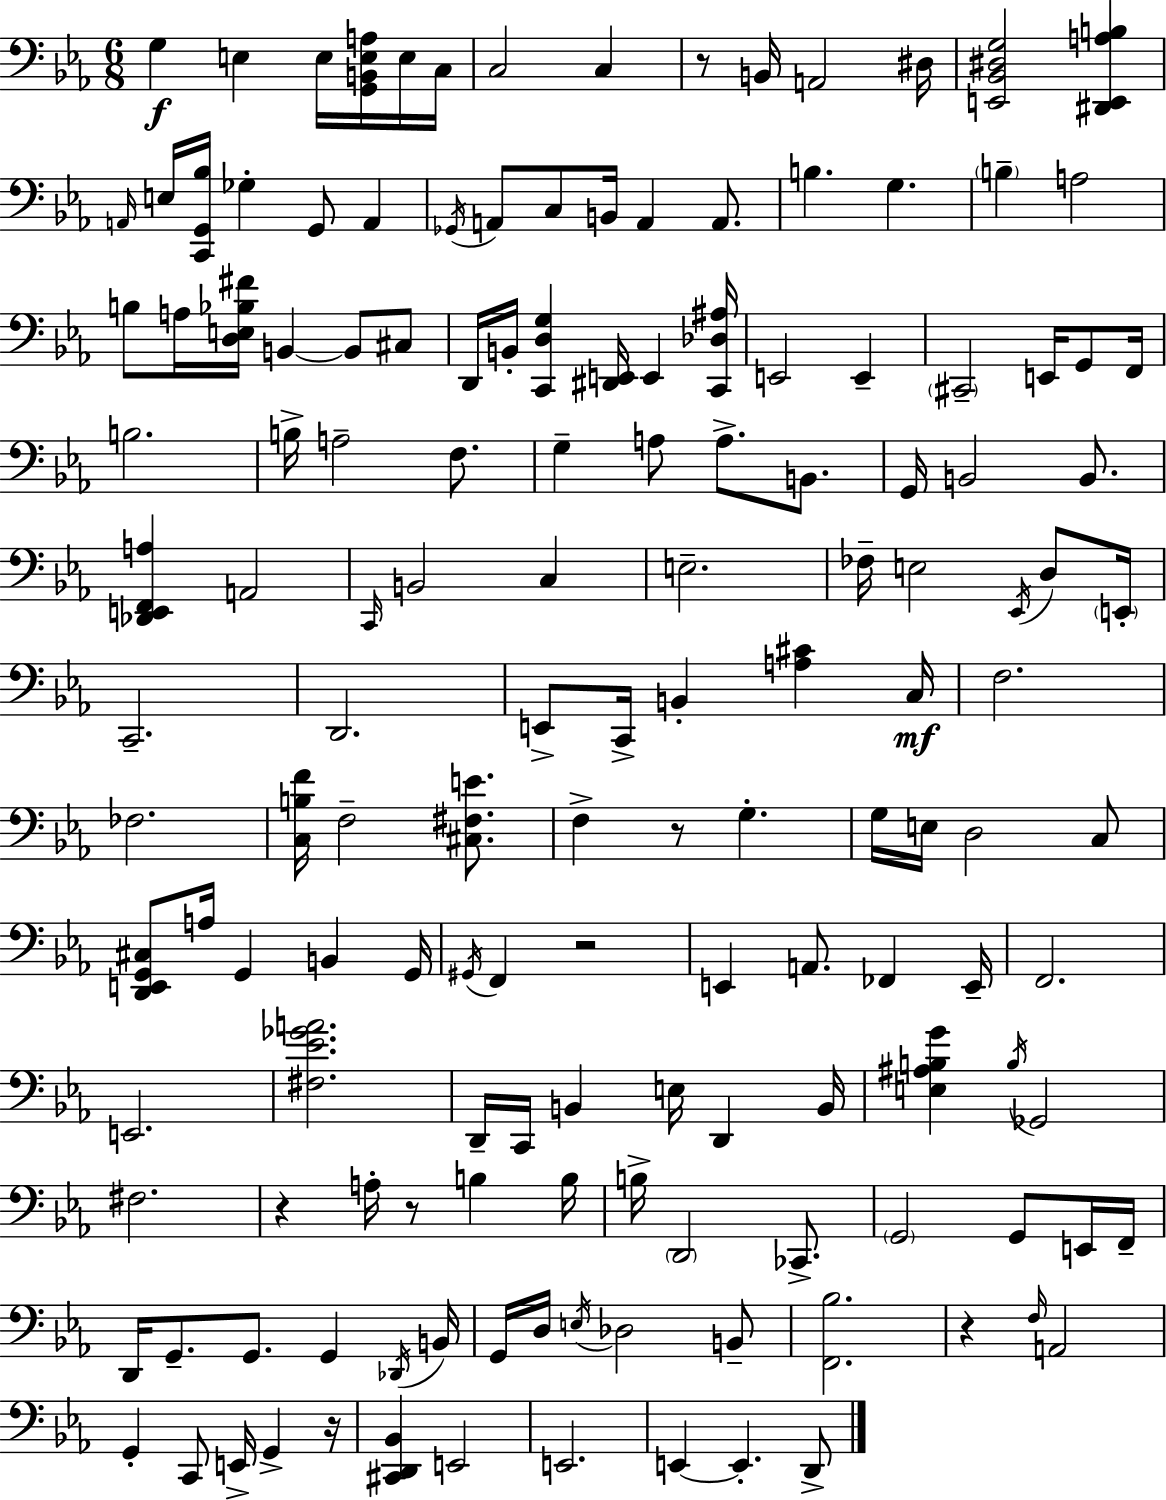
X:1
T:
M:6/8
L:1/8
K:Eb clef=bass
!f!G,2 =E,2 =E,/2 [G,,=B,,=E,=A,]/2 =E,/2 C,/2 | C,4 C,2 | z =B,,/2 =A,,4 ^D,/2 | [=E,,B,,^D,G,]4 [^D,,=E,,=A,=B,]2 |
{=A,,/2} =E,/2 [C,,G,,B,]/2 ._G,2 =G,, =A,,2 | {/_G,,/2} =A,, C, =B,,/2 =A,,2 =A,,3/2 | =B,3 G,3 | !tenuto!=B,2 =A,4 |
=B, =A,/2 [D,=E,_B,^F]/2 =B,,2- =B,, ^C, | D,,/2 .=B,,/2 [C,,D,G,]2 [^D,,=E,,]/2 =E,,2 [C,,_D,^A,]/2 | =E,,4 !tenuto!=E,,2 | !tenuto!^C,,4 =E,,/2 G,, F,,/2 |
=B,6 | !accent!=B,/2 !tenuto!=A,4 F,3/2 | !tenuto!G,2 =A, !accent!=A,3/2 =B,,3/2 | G,,/2 =B,,4 =B,,3/2 |
[_D,,=E,,F,,=A,]2 =A,,4 | {C,,/2} =B,,4 C,2 | !tenuto!=E,6 | !tenuto!_F,/2 =E,4 {/_E,,/2} D, .=E,,/2 |
!tenuto!C,,6 | D,,6 | !accent!=E,, !accent!C,,/2 .=B,,2 [=A,^C]2 !mf!=C,/2 | F,6 |
_F,6 | [C,=B,F]/2 !tenuto!F,4 [^C,^F,=E]3/2 | !accent!F,2 z .G,3 | G,/2 =E,/2 D,4 C, |
[D,,=E,,G,,^C,] =A,/2 G,,2 =B,,2 G,,/2 | {/^G,,/2} F,,2 z4 | =E,,2 =A,,3/2 _F,,2 !tenuto!=E,,/2 | F,,6 |
=E,,6 | [^F,E_G=A]6 | !tenuto!D,,/2 C,,/2 =B,,2 =E,/2 D,,2 =B,,/2 | [=E,^A,=B,G]2 {/=B,/2} _G,,4 |
^F,6 | z2 .=A,/2 z =B,2 =B,/2 | !accent!=B,/2 D,,4 !accent!_C,,3/2 | G,,4 G,, =E,,/2 !tenuto!F,,/2 |
D,,/2 !tenuto!G,,3/2 G,,3/2 G,,2 {/_D,,/2} =B,,/2 | G,,/2 D,/2 {/=E,/2} _D,4 !tenuto!=B,, | [F,,B,]6 | z2 {F,/2} =A,,4 |
.G,,2 C,, !accent!=E,,/2 !accent!G,,2 z/2 | [^C,,D,,B,,]2 =E,,4 | =E,,6 | =E,,2- .=E,,3 !accent!D,, |]